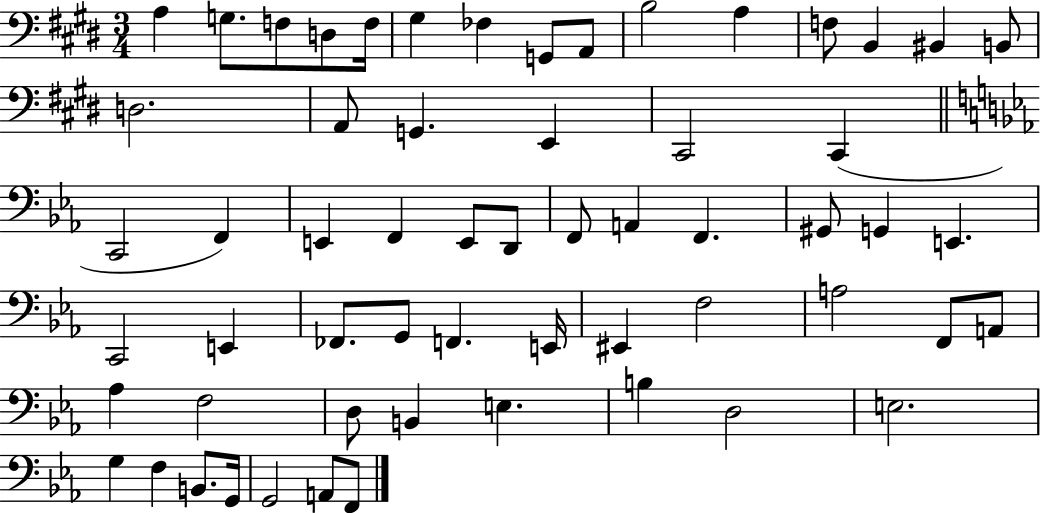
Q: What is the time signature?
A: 3/4